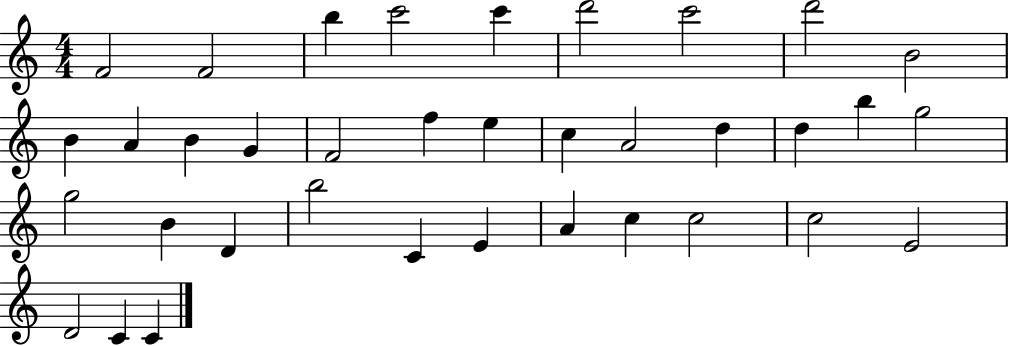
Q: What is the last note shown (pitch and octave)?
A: C4